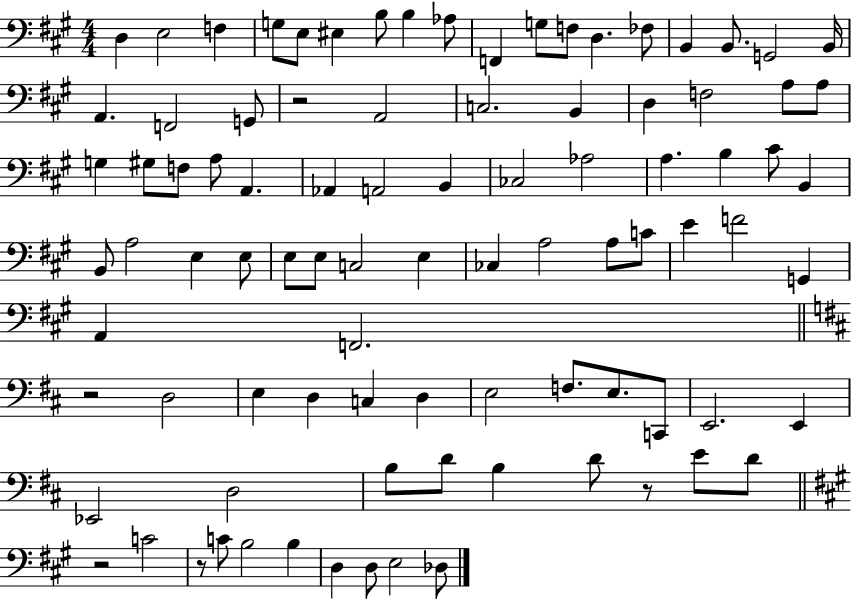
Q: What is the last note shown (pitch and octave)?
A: Db3